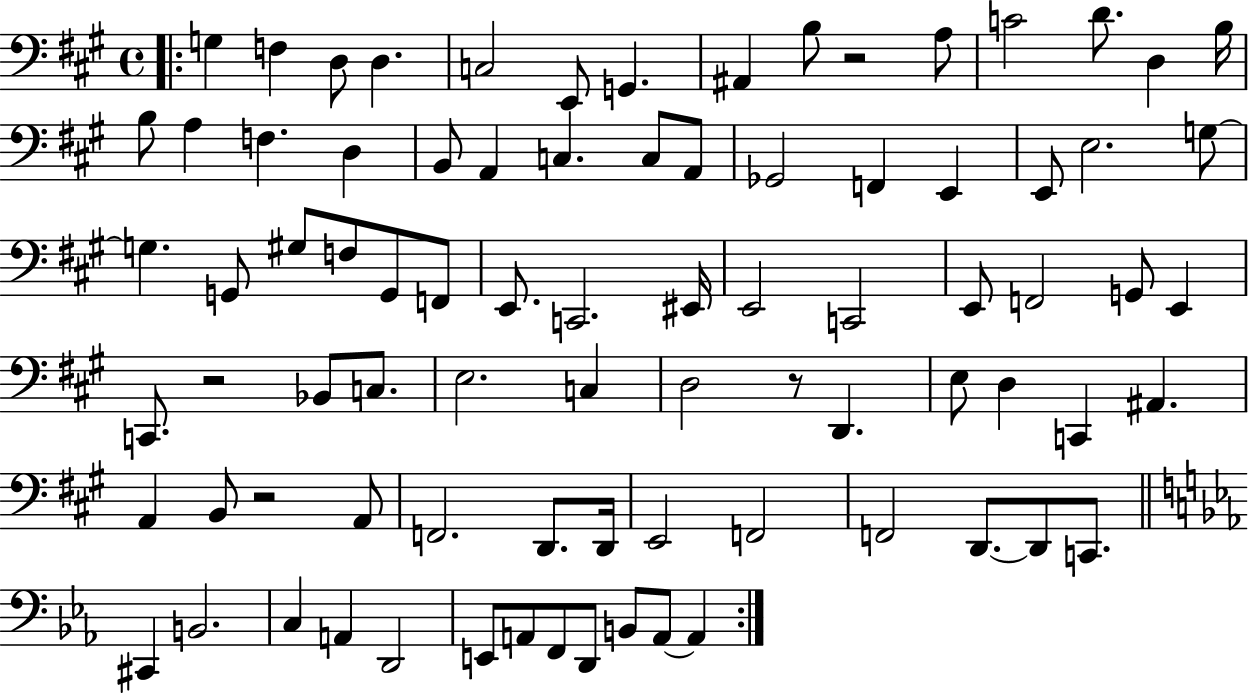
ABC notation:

X:1
T:
M:C
L:1/8
K:A clef=bass
|: =G,2 =F,2 D, D,3 | =C,4 E,, =G,,3 | ^A,,2 B, z4 =A, | =C4 D3/2 D,2 B,/2 |
B, A,2 =F,3 D,2 | B,, A,,2 =C,3 =C, A,, | _G,,4 =F,,2 E,,2 | E,, E,6 =G,- |
=G,3 =G,, ^G, =F, =G,, =F,, | E,,3/2 =C,,6 ^E,,/2 | E,,4 =C,,4 | E,, =F,,4 =G,, E,,2 |
=C,,3/2 z4 _B,, =C,3/2 | E,6 =C,2 | D,4 z D,,3 | E, D,2 =C,,2 ^A,,3 |
A,,2 B,, z4 A,, | =F,,6 D,,3/2 D,,/2 | E,,4 =F,,4 | =F,,4 D,,3/2- D,, =C,,3/2 ||
K:Eb clef=bass
^C,,2 =B,,6 | C,2 =A,,2 D,,4 | =E,, =A,, F,, D,, =B,, =A,,- =A,,2 :|